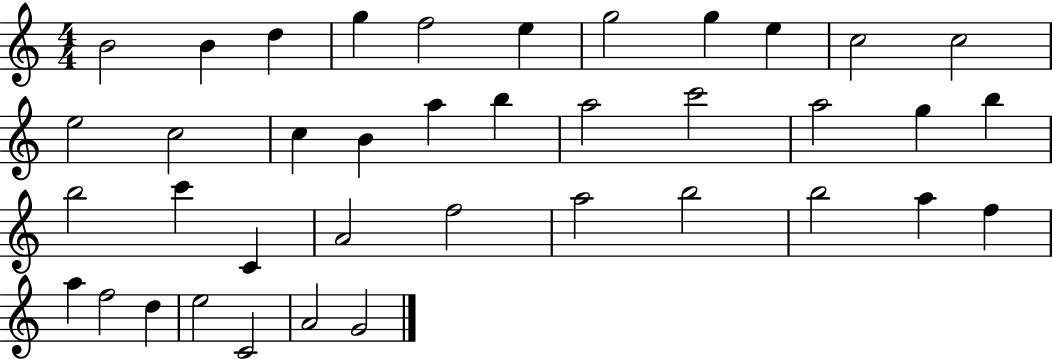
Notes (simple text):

B4/h B4/q D5/q G5/q F5/h E5/q G5/h G5/q E5/q C5/h C5/h E5/h C5/h C5/q B4/q A5/q B5/q A5/h C6/h A5/h G5/q B5/q B5/h C6/q C4/q A4/h F5/h A5/h B5/h B5/h A5/q F5/q A5/q F5/h D5/q E5/h C4/h A4/h G4/h